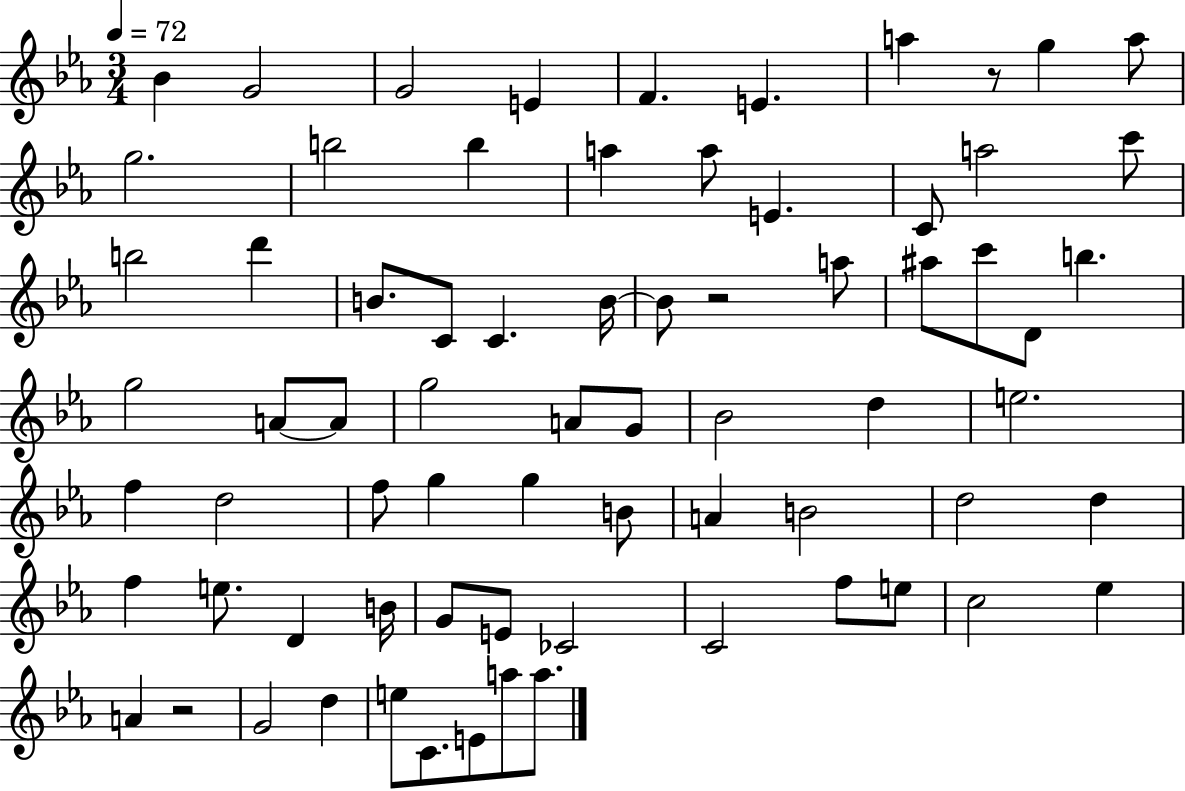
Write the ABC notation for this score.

X:1
T:
M:3/4
L:1/8
Q:1/4=72
K:Eb
B2 G4 | G4 =E2 | F3 =E3 | =a2 z g2 =a |
g6 | =b4 =b2 | =a2 =a =E3 | C =a4 c' |
=b4 d'2 | =B3/2 C C3 =B/2- | =B z4 =a | ^a c' D =b3 |
g4 =A- =A | g4 =A G | B4 d2 | =e6 |
f2 d4 | f g2 g2 =B | =A2 =B4 | d4 d2 |
f2 =e3/2 D2 =B/2 | G =E _C4 | C4 f =e | c4 e2 |
=A2 z4 | G4 d2 | =e C3/2 =E =a =a3/2 |]